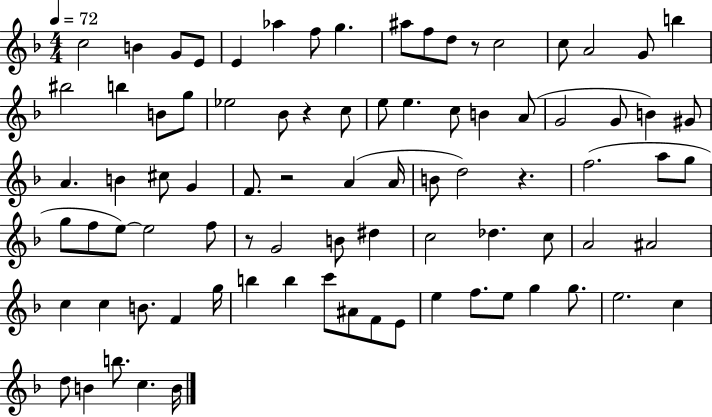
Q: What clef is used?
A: treble